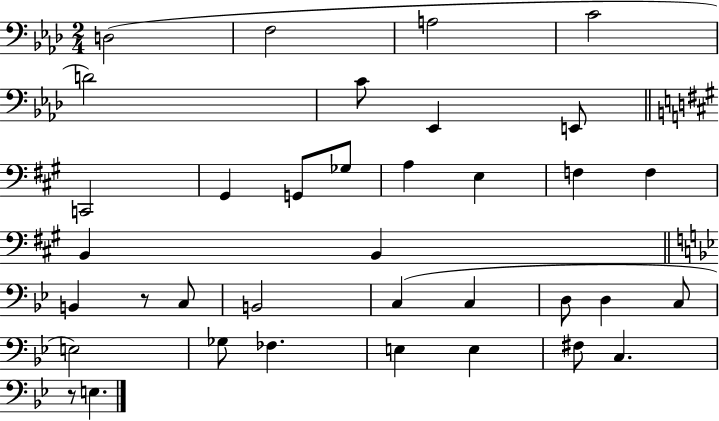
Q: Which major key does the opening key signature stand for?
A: Ab major